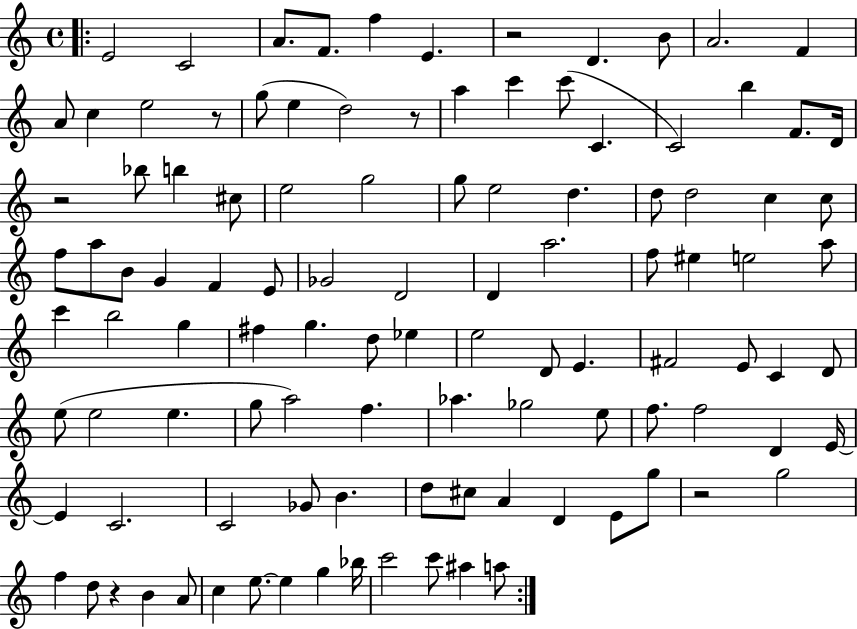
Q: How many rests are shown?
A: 6